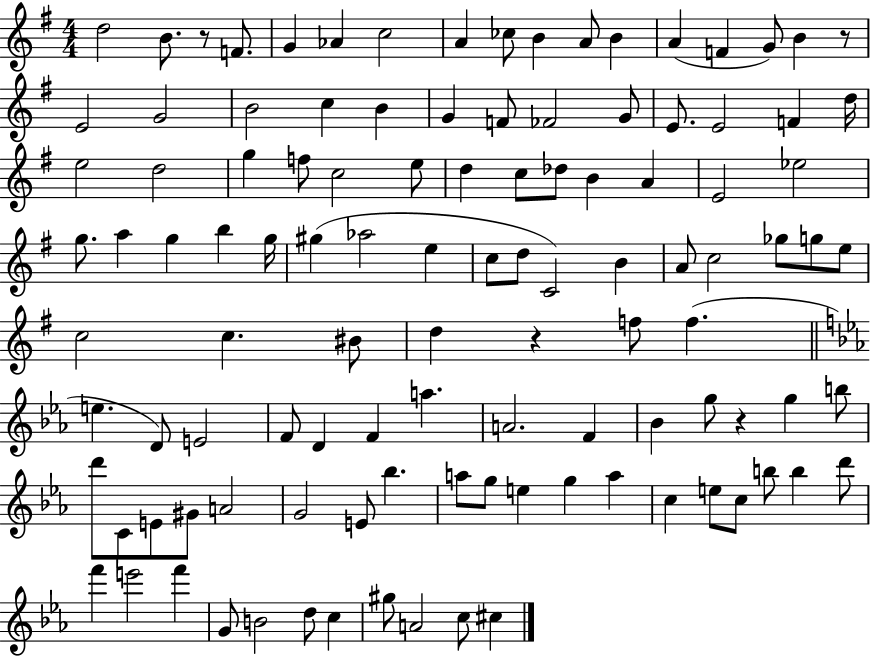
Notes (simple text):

D5/h B4/e. R/e F4/e. G4/q Ab4/q C5/h A4/q Cb5/e B4/q A4/e B4/q A4/q F4/q G4/e B4/q R/e E4/h G4/h B4/h C5/q B4/q G4/q F4/e Fb4/h G4/e E4/e. E4/h F4/q D5/s E5/h D5/h G5/q F5/e C5/h E5/e D5/q C5/e Db5/e B4/q A4/q E4/h Eb5/h G5/e. A5/q G5/q B5/q G5/s G#5/q Ab5/h E5/q C5/e D5/e C4/h B4/q A4/e C5/h Gb5/e G5/e E5/e C5/h C5/q. B#4/e D5/q R/q F5/e F5/q. E5/q. D4/e E4/h F4/e D4/q F4/q A5/q. A4/h. F4/q Bb4/q G5/e R/q G5/q B5/e D6/e C4/e E4/e G#4/e A4/h G4/h E4/e Bb5/q. A5/e G5/e E5/q G5/q A5/q C5/q E5/e C5/e B5/e B5/q D6/e F6/q E6/h F6/q G4/e B4/h D5/e C5/q G#5/e A4/h C5/e C#5/q